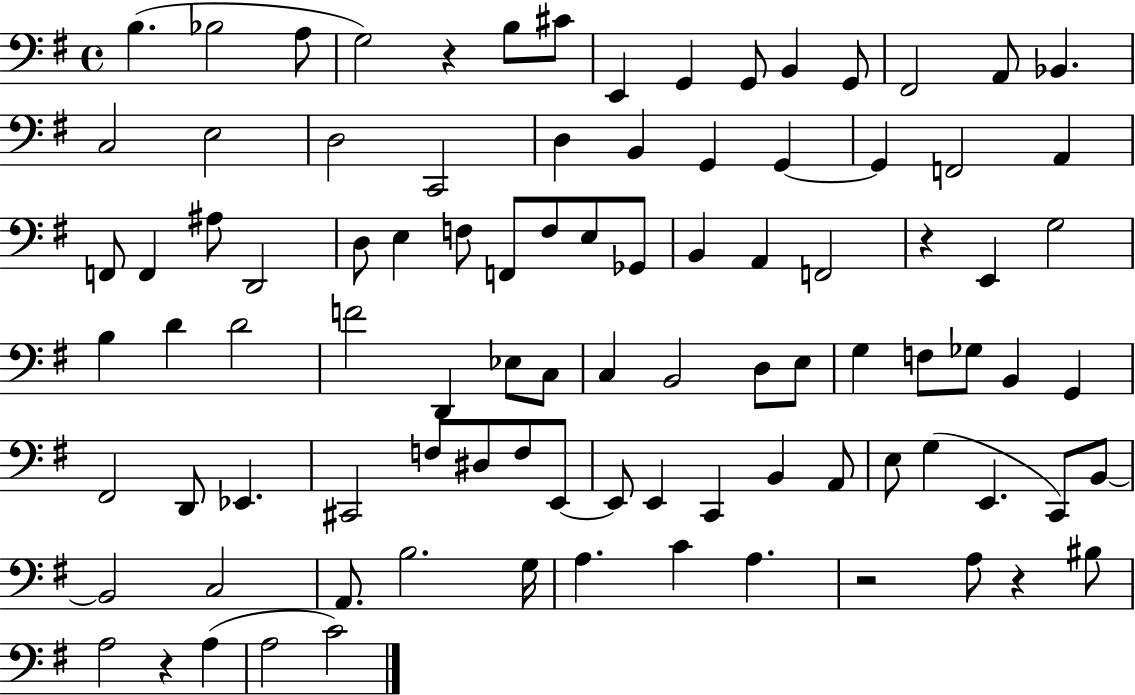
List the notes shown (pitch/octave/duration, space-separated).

B3/q. Bb3/h A3/e G3/h R/q B3/e C#4/e E2/q G2/q G2/e B2/q G2/e F#2/h A2/e Bb2/q. C3/h E3/h D3/h C2/h D3/q B2/q G2/q G2/q G2/q F2/h A2/q F2/e F2/q A#3/e D2/h D3/e E3/q F3/e F2/e F3/e E3/e Gb2/e B2/q A2/q F2/h R/q E2/q G3/h B3/q D4/q D4/h F4/h D2/q Eb3/e C3/e C3/q B2/h D3/e E3/e G3/q F3/e Gb3/e B2/q G2/q F#2/h D2/e Eb2/q. C#2/h F3/e D#3/e F3/e E2/e E2/e E2/q C2/q B2/q A2/e E3/e G3/q E2/q. C2/e B2/e B2/h C3/h A2/e. B3/h. G3/s A3/q. C4/q A3/q. R/h A3/e R/q B#3/e A3/h R/q A3/q A3/h C4/h